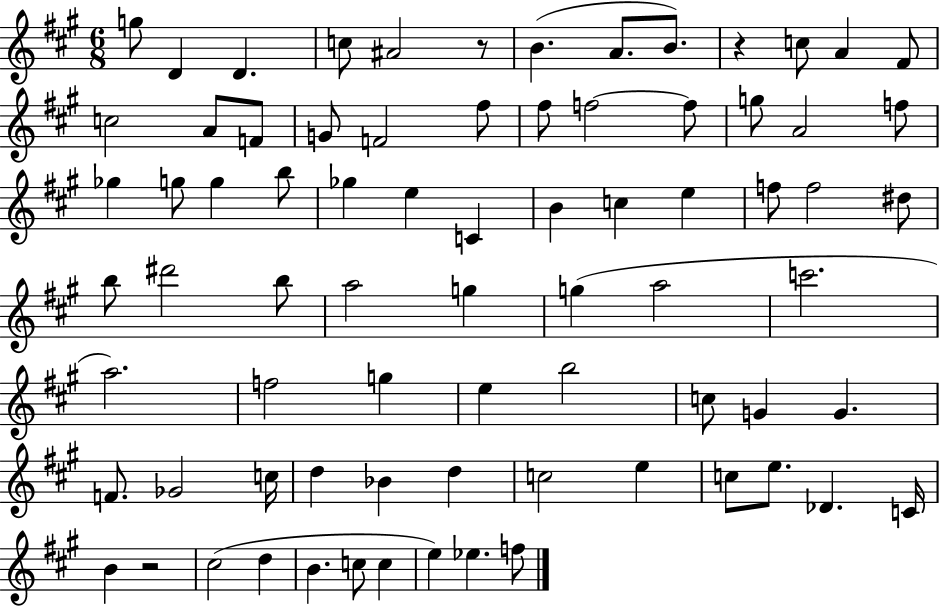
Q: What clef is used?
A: treble